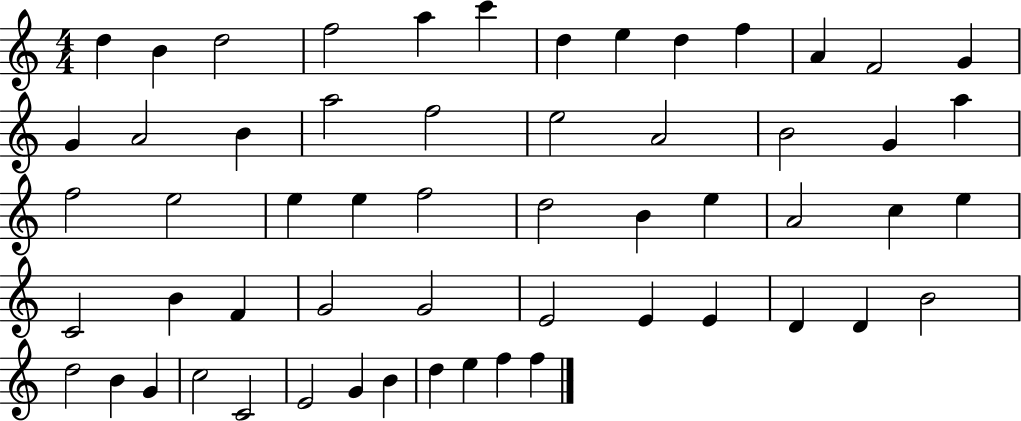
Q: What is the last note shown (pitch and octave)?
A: F5